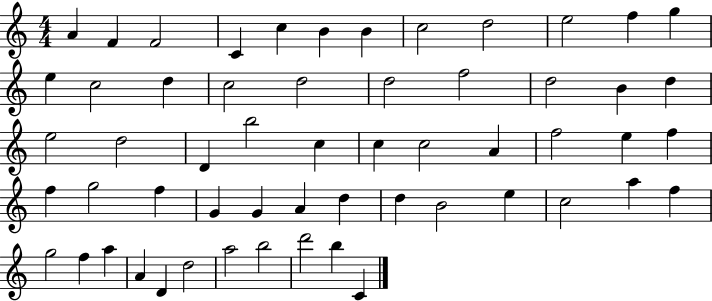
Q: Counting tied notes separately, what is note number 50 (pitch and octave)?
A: A4